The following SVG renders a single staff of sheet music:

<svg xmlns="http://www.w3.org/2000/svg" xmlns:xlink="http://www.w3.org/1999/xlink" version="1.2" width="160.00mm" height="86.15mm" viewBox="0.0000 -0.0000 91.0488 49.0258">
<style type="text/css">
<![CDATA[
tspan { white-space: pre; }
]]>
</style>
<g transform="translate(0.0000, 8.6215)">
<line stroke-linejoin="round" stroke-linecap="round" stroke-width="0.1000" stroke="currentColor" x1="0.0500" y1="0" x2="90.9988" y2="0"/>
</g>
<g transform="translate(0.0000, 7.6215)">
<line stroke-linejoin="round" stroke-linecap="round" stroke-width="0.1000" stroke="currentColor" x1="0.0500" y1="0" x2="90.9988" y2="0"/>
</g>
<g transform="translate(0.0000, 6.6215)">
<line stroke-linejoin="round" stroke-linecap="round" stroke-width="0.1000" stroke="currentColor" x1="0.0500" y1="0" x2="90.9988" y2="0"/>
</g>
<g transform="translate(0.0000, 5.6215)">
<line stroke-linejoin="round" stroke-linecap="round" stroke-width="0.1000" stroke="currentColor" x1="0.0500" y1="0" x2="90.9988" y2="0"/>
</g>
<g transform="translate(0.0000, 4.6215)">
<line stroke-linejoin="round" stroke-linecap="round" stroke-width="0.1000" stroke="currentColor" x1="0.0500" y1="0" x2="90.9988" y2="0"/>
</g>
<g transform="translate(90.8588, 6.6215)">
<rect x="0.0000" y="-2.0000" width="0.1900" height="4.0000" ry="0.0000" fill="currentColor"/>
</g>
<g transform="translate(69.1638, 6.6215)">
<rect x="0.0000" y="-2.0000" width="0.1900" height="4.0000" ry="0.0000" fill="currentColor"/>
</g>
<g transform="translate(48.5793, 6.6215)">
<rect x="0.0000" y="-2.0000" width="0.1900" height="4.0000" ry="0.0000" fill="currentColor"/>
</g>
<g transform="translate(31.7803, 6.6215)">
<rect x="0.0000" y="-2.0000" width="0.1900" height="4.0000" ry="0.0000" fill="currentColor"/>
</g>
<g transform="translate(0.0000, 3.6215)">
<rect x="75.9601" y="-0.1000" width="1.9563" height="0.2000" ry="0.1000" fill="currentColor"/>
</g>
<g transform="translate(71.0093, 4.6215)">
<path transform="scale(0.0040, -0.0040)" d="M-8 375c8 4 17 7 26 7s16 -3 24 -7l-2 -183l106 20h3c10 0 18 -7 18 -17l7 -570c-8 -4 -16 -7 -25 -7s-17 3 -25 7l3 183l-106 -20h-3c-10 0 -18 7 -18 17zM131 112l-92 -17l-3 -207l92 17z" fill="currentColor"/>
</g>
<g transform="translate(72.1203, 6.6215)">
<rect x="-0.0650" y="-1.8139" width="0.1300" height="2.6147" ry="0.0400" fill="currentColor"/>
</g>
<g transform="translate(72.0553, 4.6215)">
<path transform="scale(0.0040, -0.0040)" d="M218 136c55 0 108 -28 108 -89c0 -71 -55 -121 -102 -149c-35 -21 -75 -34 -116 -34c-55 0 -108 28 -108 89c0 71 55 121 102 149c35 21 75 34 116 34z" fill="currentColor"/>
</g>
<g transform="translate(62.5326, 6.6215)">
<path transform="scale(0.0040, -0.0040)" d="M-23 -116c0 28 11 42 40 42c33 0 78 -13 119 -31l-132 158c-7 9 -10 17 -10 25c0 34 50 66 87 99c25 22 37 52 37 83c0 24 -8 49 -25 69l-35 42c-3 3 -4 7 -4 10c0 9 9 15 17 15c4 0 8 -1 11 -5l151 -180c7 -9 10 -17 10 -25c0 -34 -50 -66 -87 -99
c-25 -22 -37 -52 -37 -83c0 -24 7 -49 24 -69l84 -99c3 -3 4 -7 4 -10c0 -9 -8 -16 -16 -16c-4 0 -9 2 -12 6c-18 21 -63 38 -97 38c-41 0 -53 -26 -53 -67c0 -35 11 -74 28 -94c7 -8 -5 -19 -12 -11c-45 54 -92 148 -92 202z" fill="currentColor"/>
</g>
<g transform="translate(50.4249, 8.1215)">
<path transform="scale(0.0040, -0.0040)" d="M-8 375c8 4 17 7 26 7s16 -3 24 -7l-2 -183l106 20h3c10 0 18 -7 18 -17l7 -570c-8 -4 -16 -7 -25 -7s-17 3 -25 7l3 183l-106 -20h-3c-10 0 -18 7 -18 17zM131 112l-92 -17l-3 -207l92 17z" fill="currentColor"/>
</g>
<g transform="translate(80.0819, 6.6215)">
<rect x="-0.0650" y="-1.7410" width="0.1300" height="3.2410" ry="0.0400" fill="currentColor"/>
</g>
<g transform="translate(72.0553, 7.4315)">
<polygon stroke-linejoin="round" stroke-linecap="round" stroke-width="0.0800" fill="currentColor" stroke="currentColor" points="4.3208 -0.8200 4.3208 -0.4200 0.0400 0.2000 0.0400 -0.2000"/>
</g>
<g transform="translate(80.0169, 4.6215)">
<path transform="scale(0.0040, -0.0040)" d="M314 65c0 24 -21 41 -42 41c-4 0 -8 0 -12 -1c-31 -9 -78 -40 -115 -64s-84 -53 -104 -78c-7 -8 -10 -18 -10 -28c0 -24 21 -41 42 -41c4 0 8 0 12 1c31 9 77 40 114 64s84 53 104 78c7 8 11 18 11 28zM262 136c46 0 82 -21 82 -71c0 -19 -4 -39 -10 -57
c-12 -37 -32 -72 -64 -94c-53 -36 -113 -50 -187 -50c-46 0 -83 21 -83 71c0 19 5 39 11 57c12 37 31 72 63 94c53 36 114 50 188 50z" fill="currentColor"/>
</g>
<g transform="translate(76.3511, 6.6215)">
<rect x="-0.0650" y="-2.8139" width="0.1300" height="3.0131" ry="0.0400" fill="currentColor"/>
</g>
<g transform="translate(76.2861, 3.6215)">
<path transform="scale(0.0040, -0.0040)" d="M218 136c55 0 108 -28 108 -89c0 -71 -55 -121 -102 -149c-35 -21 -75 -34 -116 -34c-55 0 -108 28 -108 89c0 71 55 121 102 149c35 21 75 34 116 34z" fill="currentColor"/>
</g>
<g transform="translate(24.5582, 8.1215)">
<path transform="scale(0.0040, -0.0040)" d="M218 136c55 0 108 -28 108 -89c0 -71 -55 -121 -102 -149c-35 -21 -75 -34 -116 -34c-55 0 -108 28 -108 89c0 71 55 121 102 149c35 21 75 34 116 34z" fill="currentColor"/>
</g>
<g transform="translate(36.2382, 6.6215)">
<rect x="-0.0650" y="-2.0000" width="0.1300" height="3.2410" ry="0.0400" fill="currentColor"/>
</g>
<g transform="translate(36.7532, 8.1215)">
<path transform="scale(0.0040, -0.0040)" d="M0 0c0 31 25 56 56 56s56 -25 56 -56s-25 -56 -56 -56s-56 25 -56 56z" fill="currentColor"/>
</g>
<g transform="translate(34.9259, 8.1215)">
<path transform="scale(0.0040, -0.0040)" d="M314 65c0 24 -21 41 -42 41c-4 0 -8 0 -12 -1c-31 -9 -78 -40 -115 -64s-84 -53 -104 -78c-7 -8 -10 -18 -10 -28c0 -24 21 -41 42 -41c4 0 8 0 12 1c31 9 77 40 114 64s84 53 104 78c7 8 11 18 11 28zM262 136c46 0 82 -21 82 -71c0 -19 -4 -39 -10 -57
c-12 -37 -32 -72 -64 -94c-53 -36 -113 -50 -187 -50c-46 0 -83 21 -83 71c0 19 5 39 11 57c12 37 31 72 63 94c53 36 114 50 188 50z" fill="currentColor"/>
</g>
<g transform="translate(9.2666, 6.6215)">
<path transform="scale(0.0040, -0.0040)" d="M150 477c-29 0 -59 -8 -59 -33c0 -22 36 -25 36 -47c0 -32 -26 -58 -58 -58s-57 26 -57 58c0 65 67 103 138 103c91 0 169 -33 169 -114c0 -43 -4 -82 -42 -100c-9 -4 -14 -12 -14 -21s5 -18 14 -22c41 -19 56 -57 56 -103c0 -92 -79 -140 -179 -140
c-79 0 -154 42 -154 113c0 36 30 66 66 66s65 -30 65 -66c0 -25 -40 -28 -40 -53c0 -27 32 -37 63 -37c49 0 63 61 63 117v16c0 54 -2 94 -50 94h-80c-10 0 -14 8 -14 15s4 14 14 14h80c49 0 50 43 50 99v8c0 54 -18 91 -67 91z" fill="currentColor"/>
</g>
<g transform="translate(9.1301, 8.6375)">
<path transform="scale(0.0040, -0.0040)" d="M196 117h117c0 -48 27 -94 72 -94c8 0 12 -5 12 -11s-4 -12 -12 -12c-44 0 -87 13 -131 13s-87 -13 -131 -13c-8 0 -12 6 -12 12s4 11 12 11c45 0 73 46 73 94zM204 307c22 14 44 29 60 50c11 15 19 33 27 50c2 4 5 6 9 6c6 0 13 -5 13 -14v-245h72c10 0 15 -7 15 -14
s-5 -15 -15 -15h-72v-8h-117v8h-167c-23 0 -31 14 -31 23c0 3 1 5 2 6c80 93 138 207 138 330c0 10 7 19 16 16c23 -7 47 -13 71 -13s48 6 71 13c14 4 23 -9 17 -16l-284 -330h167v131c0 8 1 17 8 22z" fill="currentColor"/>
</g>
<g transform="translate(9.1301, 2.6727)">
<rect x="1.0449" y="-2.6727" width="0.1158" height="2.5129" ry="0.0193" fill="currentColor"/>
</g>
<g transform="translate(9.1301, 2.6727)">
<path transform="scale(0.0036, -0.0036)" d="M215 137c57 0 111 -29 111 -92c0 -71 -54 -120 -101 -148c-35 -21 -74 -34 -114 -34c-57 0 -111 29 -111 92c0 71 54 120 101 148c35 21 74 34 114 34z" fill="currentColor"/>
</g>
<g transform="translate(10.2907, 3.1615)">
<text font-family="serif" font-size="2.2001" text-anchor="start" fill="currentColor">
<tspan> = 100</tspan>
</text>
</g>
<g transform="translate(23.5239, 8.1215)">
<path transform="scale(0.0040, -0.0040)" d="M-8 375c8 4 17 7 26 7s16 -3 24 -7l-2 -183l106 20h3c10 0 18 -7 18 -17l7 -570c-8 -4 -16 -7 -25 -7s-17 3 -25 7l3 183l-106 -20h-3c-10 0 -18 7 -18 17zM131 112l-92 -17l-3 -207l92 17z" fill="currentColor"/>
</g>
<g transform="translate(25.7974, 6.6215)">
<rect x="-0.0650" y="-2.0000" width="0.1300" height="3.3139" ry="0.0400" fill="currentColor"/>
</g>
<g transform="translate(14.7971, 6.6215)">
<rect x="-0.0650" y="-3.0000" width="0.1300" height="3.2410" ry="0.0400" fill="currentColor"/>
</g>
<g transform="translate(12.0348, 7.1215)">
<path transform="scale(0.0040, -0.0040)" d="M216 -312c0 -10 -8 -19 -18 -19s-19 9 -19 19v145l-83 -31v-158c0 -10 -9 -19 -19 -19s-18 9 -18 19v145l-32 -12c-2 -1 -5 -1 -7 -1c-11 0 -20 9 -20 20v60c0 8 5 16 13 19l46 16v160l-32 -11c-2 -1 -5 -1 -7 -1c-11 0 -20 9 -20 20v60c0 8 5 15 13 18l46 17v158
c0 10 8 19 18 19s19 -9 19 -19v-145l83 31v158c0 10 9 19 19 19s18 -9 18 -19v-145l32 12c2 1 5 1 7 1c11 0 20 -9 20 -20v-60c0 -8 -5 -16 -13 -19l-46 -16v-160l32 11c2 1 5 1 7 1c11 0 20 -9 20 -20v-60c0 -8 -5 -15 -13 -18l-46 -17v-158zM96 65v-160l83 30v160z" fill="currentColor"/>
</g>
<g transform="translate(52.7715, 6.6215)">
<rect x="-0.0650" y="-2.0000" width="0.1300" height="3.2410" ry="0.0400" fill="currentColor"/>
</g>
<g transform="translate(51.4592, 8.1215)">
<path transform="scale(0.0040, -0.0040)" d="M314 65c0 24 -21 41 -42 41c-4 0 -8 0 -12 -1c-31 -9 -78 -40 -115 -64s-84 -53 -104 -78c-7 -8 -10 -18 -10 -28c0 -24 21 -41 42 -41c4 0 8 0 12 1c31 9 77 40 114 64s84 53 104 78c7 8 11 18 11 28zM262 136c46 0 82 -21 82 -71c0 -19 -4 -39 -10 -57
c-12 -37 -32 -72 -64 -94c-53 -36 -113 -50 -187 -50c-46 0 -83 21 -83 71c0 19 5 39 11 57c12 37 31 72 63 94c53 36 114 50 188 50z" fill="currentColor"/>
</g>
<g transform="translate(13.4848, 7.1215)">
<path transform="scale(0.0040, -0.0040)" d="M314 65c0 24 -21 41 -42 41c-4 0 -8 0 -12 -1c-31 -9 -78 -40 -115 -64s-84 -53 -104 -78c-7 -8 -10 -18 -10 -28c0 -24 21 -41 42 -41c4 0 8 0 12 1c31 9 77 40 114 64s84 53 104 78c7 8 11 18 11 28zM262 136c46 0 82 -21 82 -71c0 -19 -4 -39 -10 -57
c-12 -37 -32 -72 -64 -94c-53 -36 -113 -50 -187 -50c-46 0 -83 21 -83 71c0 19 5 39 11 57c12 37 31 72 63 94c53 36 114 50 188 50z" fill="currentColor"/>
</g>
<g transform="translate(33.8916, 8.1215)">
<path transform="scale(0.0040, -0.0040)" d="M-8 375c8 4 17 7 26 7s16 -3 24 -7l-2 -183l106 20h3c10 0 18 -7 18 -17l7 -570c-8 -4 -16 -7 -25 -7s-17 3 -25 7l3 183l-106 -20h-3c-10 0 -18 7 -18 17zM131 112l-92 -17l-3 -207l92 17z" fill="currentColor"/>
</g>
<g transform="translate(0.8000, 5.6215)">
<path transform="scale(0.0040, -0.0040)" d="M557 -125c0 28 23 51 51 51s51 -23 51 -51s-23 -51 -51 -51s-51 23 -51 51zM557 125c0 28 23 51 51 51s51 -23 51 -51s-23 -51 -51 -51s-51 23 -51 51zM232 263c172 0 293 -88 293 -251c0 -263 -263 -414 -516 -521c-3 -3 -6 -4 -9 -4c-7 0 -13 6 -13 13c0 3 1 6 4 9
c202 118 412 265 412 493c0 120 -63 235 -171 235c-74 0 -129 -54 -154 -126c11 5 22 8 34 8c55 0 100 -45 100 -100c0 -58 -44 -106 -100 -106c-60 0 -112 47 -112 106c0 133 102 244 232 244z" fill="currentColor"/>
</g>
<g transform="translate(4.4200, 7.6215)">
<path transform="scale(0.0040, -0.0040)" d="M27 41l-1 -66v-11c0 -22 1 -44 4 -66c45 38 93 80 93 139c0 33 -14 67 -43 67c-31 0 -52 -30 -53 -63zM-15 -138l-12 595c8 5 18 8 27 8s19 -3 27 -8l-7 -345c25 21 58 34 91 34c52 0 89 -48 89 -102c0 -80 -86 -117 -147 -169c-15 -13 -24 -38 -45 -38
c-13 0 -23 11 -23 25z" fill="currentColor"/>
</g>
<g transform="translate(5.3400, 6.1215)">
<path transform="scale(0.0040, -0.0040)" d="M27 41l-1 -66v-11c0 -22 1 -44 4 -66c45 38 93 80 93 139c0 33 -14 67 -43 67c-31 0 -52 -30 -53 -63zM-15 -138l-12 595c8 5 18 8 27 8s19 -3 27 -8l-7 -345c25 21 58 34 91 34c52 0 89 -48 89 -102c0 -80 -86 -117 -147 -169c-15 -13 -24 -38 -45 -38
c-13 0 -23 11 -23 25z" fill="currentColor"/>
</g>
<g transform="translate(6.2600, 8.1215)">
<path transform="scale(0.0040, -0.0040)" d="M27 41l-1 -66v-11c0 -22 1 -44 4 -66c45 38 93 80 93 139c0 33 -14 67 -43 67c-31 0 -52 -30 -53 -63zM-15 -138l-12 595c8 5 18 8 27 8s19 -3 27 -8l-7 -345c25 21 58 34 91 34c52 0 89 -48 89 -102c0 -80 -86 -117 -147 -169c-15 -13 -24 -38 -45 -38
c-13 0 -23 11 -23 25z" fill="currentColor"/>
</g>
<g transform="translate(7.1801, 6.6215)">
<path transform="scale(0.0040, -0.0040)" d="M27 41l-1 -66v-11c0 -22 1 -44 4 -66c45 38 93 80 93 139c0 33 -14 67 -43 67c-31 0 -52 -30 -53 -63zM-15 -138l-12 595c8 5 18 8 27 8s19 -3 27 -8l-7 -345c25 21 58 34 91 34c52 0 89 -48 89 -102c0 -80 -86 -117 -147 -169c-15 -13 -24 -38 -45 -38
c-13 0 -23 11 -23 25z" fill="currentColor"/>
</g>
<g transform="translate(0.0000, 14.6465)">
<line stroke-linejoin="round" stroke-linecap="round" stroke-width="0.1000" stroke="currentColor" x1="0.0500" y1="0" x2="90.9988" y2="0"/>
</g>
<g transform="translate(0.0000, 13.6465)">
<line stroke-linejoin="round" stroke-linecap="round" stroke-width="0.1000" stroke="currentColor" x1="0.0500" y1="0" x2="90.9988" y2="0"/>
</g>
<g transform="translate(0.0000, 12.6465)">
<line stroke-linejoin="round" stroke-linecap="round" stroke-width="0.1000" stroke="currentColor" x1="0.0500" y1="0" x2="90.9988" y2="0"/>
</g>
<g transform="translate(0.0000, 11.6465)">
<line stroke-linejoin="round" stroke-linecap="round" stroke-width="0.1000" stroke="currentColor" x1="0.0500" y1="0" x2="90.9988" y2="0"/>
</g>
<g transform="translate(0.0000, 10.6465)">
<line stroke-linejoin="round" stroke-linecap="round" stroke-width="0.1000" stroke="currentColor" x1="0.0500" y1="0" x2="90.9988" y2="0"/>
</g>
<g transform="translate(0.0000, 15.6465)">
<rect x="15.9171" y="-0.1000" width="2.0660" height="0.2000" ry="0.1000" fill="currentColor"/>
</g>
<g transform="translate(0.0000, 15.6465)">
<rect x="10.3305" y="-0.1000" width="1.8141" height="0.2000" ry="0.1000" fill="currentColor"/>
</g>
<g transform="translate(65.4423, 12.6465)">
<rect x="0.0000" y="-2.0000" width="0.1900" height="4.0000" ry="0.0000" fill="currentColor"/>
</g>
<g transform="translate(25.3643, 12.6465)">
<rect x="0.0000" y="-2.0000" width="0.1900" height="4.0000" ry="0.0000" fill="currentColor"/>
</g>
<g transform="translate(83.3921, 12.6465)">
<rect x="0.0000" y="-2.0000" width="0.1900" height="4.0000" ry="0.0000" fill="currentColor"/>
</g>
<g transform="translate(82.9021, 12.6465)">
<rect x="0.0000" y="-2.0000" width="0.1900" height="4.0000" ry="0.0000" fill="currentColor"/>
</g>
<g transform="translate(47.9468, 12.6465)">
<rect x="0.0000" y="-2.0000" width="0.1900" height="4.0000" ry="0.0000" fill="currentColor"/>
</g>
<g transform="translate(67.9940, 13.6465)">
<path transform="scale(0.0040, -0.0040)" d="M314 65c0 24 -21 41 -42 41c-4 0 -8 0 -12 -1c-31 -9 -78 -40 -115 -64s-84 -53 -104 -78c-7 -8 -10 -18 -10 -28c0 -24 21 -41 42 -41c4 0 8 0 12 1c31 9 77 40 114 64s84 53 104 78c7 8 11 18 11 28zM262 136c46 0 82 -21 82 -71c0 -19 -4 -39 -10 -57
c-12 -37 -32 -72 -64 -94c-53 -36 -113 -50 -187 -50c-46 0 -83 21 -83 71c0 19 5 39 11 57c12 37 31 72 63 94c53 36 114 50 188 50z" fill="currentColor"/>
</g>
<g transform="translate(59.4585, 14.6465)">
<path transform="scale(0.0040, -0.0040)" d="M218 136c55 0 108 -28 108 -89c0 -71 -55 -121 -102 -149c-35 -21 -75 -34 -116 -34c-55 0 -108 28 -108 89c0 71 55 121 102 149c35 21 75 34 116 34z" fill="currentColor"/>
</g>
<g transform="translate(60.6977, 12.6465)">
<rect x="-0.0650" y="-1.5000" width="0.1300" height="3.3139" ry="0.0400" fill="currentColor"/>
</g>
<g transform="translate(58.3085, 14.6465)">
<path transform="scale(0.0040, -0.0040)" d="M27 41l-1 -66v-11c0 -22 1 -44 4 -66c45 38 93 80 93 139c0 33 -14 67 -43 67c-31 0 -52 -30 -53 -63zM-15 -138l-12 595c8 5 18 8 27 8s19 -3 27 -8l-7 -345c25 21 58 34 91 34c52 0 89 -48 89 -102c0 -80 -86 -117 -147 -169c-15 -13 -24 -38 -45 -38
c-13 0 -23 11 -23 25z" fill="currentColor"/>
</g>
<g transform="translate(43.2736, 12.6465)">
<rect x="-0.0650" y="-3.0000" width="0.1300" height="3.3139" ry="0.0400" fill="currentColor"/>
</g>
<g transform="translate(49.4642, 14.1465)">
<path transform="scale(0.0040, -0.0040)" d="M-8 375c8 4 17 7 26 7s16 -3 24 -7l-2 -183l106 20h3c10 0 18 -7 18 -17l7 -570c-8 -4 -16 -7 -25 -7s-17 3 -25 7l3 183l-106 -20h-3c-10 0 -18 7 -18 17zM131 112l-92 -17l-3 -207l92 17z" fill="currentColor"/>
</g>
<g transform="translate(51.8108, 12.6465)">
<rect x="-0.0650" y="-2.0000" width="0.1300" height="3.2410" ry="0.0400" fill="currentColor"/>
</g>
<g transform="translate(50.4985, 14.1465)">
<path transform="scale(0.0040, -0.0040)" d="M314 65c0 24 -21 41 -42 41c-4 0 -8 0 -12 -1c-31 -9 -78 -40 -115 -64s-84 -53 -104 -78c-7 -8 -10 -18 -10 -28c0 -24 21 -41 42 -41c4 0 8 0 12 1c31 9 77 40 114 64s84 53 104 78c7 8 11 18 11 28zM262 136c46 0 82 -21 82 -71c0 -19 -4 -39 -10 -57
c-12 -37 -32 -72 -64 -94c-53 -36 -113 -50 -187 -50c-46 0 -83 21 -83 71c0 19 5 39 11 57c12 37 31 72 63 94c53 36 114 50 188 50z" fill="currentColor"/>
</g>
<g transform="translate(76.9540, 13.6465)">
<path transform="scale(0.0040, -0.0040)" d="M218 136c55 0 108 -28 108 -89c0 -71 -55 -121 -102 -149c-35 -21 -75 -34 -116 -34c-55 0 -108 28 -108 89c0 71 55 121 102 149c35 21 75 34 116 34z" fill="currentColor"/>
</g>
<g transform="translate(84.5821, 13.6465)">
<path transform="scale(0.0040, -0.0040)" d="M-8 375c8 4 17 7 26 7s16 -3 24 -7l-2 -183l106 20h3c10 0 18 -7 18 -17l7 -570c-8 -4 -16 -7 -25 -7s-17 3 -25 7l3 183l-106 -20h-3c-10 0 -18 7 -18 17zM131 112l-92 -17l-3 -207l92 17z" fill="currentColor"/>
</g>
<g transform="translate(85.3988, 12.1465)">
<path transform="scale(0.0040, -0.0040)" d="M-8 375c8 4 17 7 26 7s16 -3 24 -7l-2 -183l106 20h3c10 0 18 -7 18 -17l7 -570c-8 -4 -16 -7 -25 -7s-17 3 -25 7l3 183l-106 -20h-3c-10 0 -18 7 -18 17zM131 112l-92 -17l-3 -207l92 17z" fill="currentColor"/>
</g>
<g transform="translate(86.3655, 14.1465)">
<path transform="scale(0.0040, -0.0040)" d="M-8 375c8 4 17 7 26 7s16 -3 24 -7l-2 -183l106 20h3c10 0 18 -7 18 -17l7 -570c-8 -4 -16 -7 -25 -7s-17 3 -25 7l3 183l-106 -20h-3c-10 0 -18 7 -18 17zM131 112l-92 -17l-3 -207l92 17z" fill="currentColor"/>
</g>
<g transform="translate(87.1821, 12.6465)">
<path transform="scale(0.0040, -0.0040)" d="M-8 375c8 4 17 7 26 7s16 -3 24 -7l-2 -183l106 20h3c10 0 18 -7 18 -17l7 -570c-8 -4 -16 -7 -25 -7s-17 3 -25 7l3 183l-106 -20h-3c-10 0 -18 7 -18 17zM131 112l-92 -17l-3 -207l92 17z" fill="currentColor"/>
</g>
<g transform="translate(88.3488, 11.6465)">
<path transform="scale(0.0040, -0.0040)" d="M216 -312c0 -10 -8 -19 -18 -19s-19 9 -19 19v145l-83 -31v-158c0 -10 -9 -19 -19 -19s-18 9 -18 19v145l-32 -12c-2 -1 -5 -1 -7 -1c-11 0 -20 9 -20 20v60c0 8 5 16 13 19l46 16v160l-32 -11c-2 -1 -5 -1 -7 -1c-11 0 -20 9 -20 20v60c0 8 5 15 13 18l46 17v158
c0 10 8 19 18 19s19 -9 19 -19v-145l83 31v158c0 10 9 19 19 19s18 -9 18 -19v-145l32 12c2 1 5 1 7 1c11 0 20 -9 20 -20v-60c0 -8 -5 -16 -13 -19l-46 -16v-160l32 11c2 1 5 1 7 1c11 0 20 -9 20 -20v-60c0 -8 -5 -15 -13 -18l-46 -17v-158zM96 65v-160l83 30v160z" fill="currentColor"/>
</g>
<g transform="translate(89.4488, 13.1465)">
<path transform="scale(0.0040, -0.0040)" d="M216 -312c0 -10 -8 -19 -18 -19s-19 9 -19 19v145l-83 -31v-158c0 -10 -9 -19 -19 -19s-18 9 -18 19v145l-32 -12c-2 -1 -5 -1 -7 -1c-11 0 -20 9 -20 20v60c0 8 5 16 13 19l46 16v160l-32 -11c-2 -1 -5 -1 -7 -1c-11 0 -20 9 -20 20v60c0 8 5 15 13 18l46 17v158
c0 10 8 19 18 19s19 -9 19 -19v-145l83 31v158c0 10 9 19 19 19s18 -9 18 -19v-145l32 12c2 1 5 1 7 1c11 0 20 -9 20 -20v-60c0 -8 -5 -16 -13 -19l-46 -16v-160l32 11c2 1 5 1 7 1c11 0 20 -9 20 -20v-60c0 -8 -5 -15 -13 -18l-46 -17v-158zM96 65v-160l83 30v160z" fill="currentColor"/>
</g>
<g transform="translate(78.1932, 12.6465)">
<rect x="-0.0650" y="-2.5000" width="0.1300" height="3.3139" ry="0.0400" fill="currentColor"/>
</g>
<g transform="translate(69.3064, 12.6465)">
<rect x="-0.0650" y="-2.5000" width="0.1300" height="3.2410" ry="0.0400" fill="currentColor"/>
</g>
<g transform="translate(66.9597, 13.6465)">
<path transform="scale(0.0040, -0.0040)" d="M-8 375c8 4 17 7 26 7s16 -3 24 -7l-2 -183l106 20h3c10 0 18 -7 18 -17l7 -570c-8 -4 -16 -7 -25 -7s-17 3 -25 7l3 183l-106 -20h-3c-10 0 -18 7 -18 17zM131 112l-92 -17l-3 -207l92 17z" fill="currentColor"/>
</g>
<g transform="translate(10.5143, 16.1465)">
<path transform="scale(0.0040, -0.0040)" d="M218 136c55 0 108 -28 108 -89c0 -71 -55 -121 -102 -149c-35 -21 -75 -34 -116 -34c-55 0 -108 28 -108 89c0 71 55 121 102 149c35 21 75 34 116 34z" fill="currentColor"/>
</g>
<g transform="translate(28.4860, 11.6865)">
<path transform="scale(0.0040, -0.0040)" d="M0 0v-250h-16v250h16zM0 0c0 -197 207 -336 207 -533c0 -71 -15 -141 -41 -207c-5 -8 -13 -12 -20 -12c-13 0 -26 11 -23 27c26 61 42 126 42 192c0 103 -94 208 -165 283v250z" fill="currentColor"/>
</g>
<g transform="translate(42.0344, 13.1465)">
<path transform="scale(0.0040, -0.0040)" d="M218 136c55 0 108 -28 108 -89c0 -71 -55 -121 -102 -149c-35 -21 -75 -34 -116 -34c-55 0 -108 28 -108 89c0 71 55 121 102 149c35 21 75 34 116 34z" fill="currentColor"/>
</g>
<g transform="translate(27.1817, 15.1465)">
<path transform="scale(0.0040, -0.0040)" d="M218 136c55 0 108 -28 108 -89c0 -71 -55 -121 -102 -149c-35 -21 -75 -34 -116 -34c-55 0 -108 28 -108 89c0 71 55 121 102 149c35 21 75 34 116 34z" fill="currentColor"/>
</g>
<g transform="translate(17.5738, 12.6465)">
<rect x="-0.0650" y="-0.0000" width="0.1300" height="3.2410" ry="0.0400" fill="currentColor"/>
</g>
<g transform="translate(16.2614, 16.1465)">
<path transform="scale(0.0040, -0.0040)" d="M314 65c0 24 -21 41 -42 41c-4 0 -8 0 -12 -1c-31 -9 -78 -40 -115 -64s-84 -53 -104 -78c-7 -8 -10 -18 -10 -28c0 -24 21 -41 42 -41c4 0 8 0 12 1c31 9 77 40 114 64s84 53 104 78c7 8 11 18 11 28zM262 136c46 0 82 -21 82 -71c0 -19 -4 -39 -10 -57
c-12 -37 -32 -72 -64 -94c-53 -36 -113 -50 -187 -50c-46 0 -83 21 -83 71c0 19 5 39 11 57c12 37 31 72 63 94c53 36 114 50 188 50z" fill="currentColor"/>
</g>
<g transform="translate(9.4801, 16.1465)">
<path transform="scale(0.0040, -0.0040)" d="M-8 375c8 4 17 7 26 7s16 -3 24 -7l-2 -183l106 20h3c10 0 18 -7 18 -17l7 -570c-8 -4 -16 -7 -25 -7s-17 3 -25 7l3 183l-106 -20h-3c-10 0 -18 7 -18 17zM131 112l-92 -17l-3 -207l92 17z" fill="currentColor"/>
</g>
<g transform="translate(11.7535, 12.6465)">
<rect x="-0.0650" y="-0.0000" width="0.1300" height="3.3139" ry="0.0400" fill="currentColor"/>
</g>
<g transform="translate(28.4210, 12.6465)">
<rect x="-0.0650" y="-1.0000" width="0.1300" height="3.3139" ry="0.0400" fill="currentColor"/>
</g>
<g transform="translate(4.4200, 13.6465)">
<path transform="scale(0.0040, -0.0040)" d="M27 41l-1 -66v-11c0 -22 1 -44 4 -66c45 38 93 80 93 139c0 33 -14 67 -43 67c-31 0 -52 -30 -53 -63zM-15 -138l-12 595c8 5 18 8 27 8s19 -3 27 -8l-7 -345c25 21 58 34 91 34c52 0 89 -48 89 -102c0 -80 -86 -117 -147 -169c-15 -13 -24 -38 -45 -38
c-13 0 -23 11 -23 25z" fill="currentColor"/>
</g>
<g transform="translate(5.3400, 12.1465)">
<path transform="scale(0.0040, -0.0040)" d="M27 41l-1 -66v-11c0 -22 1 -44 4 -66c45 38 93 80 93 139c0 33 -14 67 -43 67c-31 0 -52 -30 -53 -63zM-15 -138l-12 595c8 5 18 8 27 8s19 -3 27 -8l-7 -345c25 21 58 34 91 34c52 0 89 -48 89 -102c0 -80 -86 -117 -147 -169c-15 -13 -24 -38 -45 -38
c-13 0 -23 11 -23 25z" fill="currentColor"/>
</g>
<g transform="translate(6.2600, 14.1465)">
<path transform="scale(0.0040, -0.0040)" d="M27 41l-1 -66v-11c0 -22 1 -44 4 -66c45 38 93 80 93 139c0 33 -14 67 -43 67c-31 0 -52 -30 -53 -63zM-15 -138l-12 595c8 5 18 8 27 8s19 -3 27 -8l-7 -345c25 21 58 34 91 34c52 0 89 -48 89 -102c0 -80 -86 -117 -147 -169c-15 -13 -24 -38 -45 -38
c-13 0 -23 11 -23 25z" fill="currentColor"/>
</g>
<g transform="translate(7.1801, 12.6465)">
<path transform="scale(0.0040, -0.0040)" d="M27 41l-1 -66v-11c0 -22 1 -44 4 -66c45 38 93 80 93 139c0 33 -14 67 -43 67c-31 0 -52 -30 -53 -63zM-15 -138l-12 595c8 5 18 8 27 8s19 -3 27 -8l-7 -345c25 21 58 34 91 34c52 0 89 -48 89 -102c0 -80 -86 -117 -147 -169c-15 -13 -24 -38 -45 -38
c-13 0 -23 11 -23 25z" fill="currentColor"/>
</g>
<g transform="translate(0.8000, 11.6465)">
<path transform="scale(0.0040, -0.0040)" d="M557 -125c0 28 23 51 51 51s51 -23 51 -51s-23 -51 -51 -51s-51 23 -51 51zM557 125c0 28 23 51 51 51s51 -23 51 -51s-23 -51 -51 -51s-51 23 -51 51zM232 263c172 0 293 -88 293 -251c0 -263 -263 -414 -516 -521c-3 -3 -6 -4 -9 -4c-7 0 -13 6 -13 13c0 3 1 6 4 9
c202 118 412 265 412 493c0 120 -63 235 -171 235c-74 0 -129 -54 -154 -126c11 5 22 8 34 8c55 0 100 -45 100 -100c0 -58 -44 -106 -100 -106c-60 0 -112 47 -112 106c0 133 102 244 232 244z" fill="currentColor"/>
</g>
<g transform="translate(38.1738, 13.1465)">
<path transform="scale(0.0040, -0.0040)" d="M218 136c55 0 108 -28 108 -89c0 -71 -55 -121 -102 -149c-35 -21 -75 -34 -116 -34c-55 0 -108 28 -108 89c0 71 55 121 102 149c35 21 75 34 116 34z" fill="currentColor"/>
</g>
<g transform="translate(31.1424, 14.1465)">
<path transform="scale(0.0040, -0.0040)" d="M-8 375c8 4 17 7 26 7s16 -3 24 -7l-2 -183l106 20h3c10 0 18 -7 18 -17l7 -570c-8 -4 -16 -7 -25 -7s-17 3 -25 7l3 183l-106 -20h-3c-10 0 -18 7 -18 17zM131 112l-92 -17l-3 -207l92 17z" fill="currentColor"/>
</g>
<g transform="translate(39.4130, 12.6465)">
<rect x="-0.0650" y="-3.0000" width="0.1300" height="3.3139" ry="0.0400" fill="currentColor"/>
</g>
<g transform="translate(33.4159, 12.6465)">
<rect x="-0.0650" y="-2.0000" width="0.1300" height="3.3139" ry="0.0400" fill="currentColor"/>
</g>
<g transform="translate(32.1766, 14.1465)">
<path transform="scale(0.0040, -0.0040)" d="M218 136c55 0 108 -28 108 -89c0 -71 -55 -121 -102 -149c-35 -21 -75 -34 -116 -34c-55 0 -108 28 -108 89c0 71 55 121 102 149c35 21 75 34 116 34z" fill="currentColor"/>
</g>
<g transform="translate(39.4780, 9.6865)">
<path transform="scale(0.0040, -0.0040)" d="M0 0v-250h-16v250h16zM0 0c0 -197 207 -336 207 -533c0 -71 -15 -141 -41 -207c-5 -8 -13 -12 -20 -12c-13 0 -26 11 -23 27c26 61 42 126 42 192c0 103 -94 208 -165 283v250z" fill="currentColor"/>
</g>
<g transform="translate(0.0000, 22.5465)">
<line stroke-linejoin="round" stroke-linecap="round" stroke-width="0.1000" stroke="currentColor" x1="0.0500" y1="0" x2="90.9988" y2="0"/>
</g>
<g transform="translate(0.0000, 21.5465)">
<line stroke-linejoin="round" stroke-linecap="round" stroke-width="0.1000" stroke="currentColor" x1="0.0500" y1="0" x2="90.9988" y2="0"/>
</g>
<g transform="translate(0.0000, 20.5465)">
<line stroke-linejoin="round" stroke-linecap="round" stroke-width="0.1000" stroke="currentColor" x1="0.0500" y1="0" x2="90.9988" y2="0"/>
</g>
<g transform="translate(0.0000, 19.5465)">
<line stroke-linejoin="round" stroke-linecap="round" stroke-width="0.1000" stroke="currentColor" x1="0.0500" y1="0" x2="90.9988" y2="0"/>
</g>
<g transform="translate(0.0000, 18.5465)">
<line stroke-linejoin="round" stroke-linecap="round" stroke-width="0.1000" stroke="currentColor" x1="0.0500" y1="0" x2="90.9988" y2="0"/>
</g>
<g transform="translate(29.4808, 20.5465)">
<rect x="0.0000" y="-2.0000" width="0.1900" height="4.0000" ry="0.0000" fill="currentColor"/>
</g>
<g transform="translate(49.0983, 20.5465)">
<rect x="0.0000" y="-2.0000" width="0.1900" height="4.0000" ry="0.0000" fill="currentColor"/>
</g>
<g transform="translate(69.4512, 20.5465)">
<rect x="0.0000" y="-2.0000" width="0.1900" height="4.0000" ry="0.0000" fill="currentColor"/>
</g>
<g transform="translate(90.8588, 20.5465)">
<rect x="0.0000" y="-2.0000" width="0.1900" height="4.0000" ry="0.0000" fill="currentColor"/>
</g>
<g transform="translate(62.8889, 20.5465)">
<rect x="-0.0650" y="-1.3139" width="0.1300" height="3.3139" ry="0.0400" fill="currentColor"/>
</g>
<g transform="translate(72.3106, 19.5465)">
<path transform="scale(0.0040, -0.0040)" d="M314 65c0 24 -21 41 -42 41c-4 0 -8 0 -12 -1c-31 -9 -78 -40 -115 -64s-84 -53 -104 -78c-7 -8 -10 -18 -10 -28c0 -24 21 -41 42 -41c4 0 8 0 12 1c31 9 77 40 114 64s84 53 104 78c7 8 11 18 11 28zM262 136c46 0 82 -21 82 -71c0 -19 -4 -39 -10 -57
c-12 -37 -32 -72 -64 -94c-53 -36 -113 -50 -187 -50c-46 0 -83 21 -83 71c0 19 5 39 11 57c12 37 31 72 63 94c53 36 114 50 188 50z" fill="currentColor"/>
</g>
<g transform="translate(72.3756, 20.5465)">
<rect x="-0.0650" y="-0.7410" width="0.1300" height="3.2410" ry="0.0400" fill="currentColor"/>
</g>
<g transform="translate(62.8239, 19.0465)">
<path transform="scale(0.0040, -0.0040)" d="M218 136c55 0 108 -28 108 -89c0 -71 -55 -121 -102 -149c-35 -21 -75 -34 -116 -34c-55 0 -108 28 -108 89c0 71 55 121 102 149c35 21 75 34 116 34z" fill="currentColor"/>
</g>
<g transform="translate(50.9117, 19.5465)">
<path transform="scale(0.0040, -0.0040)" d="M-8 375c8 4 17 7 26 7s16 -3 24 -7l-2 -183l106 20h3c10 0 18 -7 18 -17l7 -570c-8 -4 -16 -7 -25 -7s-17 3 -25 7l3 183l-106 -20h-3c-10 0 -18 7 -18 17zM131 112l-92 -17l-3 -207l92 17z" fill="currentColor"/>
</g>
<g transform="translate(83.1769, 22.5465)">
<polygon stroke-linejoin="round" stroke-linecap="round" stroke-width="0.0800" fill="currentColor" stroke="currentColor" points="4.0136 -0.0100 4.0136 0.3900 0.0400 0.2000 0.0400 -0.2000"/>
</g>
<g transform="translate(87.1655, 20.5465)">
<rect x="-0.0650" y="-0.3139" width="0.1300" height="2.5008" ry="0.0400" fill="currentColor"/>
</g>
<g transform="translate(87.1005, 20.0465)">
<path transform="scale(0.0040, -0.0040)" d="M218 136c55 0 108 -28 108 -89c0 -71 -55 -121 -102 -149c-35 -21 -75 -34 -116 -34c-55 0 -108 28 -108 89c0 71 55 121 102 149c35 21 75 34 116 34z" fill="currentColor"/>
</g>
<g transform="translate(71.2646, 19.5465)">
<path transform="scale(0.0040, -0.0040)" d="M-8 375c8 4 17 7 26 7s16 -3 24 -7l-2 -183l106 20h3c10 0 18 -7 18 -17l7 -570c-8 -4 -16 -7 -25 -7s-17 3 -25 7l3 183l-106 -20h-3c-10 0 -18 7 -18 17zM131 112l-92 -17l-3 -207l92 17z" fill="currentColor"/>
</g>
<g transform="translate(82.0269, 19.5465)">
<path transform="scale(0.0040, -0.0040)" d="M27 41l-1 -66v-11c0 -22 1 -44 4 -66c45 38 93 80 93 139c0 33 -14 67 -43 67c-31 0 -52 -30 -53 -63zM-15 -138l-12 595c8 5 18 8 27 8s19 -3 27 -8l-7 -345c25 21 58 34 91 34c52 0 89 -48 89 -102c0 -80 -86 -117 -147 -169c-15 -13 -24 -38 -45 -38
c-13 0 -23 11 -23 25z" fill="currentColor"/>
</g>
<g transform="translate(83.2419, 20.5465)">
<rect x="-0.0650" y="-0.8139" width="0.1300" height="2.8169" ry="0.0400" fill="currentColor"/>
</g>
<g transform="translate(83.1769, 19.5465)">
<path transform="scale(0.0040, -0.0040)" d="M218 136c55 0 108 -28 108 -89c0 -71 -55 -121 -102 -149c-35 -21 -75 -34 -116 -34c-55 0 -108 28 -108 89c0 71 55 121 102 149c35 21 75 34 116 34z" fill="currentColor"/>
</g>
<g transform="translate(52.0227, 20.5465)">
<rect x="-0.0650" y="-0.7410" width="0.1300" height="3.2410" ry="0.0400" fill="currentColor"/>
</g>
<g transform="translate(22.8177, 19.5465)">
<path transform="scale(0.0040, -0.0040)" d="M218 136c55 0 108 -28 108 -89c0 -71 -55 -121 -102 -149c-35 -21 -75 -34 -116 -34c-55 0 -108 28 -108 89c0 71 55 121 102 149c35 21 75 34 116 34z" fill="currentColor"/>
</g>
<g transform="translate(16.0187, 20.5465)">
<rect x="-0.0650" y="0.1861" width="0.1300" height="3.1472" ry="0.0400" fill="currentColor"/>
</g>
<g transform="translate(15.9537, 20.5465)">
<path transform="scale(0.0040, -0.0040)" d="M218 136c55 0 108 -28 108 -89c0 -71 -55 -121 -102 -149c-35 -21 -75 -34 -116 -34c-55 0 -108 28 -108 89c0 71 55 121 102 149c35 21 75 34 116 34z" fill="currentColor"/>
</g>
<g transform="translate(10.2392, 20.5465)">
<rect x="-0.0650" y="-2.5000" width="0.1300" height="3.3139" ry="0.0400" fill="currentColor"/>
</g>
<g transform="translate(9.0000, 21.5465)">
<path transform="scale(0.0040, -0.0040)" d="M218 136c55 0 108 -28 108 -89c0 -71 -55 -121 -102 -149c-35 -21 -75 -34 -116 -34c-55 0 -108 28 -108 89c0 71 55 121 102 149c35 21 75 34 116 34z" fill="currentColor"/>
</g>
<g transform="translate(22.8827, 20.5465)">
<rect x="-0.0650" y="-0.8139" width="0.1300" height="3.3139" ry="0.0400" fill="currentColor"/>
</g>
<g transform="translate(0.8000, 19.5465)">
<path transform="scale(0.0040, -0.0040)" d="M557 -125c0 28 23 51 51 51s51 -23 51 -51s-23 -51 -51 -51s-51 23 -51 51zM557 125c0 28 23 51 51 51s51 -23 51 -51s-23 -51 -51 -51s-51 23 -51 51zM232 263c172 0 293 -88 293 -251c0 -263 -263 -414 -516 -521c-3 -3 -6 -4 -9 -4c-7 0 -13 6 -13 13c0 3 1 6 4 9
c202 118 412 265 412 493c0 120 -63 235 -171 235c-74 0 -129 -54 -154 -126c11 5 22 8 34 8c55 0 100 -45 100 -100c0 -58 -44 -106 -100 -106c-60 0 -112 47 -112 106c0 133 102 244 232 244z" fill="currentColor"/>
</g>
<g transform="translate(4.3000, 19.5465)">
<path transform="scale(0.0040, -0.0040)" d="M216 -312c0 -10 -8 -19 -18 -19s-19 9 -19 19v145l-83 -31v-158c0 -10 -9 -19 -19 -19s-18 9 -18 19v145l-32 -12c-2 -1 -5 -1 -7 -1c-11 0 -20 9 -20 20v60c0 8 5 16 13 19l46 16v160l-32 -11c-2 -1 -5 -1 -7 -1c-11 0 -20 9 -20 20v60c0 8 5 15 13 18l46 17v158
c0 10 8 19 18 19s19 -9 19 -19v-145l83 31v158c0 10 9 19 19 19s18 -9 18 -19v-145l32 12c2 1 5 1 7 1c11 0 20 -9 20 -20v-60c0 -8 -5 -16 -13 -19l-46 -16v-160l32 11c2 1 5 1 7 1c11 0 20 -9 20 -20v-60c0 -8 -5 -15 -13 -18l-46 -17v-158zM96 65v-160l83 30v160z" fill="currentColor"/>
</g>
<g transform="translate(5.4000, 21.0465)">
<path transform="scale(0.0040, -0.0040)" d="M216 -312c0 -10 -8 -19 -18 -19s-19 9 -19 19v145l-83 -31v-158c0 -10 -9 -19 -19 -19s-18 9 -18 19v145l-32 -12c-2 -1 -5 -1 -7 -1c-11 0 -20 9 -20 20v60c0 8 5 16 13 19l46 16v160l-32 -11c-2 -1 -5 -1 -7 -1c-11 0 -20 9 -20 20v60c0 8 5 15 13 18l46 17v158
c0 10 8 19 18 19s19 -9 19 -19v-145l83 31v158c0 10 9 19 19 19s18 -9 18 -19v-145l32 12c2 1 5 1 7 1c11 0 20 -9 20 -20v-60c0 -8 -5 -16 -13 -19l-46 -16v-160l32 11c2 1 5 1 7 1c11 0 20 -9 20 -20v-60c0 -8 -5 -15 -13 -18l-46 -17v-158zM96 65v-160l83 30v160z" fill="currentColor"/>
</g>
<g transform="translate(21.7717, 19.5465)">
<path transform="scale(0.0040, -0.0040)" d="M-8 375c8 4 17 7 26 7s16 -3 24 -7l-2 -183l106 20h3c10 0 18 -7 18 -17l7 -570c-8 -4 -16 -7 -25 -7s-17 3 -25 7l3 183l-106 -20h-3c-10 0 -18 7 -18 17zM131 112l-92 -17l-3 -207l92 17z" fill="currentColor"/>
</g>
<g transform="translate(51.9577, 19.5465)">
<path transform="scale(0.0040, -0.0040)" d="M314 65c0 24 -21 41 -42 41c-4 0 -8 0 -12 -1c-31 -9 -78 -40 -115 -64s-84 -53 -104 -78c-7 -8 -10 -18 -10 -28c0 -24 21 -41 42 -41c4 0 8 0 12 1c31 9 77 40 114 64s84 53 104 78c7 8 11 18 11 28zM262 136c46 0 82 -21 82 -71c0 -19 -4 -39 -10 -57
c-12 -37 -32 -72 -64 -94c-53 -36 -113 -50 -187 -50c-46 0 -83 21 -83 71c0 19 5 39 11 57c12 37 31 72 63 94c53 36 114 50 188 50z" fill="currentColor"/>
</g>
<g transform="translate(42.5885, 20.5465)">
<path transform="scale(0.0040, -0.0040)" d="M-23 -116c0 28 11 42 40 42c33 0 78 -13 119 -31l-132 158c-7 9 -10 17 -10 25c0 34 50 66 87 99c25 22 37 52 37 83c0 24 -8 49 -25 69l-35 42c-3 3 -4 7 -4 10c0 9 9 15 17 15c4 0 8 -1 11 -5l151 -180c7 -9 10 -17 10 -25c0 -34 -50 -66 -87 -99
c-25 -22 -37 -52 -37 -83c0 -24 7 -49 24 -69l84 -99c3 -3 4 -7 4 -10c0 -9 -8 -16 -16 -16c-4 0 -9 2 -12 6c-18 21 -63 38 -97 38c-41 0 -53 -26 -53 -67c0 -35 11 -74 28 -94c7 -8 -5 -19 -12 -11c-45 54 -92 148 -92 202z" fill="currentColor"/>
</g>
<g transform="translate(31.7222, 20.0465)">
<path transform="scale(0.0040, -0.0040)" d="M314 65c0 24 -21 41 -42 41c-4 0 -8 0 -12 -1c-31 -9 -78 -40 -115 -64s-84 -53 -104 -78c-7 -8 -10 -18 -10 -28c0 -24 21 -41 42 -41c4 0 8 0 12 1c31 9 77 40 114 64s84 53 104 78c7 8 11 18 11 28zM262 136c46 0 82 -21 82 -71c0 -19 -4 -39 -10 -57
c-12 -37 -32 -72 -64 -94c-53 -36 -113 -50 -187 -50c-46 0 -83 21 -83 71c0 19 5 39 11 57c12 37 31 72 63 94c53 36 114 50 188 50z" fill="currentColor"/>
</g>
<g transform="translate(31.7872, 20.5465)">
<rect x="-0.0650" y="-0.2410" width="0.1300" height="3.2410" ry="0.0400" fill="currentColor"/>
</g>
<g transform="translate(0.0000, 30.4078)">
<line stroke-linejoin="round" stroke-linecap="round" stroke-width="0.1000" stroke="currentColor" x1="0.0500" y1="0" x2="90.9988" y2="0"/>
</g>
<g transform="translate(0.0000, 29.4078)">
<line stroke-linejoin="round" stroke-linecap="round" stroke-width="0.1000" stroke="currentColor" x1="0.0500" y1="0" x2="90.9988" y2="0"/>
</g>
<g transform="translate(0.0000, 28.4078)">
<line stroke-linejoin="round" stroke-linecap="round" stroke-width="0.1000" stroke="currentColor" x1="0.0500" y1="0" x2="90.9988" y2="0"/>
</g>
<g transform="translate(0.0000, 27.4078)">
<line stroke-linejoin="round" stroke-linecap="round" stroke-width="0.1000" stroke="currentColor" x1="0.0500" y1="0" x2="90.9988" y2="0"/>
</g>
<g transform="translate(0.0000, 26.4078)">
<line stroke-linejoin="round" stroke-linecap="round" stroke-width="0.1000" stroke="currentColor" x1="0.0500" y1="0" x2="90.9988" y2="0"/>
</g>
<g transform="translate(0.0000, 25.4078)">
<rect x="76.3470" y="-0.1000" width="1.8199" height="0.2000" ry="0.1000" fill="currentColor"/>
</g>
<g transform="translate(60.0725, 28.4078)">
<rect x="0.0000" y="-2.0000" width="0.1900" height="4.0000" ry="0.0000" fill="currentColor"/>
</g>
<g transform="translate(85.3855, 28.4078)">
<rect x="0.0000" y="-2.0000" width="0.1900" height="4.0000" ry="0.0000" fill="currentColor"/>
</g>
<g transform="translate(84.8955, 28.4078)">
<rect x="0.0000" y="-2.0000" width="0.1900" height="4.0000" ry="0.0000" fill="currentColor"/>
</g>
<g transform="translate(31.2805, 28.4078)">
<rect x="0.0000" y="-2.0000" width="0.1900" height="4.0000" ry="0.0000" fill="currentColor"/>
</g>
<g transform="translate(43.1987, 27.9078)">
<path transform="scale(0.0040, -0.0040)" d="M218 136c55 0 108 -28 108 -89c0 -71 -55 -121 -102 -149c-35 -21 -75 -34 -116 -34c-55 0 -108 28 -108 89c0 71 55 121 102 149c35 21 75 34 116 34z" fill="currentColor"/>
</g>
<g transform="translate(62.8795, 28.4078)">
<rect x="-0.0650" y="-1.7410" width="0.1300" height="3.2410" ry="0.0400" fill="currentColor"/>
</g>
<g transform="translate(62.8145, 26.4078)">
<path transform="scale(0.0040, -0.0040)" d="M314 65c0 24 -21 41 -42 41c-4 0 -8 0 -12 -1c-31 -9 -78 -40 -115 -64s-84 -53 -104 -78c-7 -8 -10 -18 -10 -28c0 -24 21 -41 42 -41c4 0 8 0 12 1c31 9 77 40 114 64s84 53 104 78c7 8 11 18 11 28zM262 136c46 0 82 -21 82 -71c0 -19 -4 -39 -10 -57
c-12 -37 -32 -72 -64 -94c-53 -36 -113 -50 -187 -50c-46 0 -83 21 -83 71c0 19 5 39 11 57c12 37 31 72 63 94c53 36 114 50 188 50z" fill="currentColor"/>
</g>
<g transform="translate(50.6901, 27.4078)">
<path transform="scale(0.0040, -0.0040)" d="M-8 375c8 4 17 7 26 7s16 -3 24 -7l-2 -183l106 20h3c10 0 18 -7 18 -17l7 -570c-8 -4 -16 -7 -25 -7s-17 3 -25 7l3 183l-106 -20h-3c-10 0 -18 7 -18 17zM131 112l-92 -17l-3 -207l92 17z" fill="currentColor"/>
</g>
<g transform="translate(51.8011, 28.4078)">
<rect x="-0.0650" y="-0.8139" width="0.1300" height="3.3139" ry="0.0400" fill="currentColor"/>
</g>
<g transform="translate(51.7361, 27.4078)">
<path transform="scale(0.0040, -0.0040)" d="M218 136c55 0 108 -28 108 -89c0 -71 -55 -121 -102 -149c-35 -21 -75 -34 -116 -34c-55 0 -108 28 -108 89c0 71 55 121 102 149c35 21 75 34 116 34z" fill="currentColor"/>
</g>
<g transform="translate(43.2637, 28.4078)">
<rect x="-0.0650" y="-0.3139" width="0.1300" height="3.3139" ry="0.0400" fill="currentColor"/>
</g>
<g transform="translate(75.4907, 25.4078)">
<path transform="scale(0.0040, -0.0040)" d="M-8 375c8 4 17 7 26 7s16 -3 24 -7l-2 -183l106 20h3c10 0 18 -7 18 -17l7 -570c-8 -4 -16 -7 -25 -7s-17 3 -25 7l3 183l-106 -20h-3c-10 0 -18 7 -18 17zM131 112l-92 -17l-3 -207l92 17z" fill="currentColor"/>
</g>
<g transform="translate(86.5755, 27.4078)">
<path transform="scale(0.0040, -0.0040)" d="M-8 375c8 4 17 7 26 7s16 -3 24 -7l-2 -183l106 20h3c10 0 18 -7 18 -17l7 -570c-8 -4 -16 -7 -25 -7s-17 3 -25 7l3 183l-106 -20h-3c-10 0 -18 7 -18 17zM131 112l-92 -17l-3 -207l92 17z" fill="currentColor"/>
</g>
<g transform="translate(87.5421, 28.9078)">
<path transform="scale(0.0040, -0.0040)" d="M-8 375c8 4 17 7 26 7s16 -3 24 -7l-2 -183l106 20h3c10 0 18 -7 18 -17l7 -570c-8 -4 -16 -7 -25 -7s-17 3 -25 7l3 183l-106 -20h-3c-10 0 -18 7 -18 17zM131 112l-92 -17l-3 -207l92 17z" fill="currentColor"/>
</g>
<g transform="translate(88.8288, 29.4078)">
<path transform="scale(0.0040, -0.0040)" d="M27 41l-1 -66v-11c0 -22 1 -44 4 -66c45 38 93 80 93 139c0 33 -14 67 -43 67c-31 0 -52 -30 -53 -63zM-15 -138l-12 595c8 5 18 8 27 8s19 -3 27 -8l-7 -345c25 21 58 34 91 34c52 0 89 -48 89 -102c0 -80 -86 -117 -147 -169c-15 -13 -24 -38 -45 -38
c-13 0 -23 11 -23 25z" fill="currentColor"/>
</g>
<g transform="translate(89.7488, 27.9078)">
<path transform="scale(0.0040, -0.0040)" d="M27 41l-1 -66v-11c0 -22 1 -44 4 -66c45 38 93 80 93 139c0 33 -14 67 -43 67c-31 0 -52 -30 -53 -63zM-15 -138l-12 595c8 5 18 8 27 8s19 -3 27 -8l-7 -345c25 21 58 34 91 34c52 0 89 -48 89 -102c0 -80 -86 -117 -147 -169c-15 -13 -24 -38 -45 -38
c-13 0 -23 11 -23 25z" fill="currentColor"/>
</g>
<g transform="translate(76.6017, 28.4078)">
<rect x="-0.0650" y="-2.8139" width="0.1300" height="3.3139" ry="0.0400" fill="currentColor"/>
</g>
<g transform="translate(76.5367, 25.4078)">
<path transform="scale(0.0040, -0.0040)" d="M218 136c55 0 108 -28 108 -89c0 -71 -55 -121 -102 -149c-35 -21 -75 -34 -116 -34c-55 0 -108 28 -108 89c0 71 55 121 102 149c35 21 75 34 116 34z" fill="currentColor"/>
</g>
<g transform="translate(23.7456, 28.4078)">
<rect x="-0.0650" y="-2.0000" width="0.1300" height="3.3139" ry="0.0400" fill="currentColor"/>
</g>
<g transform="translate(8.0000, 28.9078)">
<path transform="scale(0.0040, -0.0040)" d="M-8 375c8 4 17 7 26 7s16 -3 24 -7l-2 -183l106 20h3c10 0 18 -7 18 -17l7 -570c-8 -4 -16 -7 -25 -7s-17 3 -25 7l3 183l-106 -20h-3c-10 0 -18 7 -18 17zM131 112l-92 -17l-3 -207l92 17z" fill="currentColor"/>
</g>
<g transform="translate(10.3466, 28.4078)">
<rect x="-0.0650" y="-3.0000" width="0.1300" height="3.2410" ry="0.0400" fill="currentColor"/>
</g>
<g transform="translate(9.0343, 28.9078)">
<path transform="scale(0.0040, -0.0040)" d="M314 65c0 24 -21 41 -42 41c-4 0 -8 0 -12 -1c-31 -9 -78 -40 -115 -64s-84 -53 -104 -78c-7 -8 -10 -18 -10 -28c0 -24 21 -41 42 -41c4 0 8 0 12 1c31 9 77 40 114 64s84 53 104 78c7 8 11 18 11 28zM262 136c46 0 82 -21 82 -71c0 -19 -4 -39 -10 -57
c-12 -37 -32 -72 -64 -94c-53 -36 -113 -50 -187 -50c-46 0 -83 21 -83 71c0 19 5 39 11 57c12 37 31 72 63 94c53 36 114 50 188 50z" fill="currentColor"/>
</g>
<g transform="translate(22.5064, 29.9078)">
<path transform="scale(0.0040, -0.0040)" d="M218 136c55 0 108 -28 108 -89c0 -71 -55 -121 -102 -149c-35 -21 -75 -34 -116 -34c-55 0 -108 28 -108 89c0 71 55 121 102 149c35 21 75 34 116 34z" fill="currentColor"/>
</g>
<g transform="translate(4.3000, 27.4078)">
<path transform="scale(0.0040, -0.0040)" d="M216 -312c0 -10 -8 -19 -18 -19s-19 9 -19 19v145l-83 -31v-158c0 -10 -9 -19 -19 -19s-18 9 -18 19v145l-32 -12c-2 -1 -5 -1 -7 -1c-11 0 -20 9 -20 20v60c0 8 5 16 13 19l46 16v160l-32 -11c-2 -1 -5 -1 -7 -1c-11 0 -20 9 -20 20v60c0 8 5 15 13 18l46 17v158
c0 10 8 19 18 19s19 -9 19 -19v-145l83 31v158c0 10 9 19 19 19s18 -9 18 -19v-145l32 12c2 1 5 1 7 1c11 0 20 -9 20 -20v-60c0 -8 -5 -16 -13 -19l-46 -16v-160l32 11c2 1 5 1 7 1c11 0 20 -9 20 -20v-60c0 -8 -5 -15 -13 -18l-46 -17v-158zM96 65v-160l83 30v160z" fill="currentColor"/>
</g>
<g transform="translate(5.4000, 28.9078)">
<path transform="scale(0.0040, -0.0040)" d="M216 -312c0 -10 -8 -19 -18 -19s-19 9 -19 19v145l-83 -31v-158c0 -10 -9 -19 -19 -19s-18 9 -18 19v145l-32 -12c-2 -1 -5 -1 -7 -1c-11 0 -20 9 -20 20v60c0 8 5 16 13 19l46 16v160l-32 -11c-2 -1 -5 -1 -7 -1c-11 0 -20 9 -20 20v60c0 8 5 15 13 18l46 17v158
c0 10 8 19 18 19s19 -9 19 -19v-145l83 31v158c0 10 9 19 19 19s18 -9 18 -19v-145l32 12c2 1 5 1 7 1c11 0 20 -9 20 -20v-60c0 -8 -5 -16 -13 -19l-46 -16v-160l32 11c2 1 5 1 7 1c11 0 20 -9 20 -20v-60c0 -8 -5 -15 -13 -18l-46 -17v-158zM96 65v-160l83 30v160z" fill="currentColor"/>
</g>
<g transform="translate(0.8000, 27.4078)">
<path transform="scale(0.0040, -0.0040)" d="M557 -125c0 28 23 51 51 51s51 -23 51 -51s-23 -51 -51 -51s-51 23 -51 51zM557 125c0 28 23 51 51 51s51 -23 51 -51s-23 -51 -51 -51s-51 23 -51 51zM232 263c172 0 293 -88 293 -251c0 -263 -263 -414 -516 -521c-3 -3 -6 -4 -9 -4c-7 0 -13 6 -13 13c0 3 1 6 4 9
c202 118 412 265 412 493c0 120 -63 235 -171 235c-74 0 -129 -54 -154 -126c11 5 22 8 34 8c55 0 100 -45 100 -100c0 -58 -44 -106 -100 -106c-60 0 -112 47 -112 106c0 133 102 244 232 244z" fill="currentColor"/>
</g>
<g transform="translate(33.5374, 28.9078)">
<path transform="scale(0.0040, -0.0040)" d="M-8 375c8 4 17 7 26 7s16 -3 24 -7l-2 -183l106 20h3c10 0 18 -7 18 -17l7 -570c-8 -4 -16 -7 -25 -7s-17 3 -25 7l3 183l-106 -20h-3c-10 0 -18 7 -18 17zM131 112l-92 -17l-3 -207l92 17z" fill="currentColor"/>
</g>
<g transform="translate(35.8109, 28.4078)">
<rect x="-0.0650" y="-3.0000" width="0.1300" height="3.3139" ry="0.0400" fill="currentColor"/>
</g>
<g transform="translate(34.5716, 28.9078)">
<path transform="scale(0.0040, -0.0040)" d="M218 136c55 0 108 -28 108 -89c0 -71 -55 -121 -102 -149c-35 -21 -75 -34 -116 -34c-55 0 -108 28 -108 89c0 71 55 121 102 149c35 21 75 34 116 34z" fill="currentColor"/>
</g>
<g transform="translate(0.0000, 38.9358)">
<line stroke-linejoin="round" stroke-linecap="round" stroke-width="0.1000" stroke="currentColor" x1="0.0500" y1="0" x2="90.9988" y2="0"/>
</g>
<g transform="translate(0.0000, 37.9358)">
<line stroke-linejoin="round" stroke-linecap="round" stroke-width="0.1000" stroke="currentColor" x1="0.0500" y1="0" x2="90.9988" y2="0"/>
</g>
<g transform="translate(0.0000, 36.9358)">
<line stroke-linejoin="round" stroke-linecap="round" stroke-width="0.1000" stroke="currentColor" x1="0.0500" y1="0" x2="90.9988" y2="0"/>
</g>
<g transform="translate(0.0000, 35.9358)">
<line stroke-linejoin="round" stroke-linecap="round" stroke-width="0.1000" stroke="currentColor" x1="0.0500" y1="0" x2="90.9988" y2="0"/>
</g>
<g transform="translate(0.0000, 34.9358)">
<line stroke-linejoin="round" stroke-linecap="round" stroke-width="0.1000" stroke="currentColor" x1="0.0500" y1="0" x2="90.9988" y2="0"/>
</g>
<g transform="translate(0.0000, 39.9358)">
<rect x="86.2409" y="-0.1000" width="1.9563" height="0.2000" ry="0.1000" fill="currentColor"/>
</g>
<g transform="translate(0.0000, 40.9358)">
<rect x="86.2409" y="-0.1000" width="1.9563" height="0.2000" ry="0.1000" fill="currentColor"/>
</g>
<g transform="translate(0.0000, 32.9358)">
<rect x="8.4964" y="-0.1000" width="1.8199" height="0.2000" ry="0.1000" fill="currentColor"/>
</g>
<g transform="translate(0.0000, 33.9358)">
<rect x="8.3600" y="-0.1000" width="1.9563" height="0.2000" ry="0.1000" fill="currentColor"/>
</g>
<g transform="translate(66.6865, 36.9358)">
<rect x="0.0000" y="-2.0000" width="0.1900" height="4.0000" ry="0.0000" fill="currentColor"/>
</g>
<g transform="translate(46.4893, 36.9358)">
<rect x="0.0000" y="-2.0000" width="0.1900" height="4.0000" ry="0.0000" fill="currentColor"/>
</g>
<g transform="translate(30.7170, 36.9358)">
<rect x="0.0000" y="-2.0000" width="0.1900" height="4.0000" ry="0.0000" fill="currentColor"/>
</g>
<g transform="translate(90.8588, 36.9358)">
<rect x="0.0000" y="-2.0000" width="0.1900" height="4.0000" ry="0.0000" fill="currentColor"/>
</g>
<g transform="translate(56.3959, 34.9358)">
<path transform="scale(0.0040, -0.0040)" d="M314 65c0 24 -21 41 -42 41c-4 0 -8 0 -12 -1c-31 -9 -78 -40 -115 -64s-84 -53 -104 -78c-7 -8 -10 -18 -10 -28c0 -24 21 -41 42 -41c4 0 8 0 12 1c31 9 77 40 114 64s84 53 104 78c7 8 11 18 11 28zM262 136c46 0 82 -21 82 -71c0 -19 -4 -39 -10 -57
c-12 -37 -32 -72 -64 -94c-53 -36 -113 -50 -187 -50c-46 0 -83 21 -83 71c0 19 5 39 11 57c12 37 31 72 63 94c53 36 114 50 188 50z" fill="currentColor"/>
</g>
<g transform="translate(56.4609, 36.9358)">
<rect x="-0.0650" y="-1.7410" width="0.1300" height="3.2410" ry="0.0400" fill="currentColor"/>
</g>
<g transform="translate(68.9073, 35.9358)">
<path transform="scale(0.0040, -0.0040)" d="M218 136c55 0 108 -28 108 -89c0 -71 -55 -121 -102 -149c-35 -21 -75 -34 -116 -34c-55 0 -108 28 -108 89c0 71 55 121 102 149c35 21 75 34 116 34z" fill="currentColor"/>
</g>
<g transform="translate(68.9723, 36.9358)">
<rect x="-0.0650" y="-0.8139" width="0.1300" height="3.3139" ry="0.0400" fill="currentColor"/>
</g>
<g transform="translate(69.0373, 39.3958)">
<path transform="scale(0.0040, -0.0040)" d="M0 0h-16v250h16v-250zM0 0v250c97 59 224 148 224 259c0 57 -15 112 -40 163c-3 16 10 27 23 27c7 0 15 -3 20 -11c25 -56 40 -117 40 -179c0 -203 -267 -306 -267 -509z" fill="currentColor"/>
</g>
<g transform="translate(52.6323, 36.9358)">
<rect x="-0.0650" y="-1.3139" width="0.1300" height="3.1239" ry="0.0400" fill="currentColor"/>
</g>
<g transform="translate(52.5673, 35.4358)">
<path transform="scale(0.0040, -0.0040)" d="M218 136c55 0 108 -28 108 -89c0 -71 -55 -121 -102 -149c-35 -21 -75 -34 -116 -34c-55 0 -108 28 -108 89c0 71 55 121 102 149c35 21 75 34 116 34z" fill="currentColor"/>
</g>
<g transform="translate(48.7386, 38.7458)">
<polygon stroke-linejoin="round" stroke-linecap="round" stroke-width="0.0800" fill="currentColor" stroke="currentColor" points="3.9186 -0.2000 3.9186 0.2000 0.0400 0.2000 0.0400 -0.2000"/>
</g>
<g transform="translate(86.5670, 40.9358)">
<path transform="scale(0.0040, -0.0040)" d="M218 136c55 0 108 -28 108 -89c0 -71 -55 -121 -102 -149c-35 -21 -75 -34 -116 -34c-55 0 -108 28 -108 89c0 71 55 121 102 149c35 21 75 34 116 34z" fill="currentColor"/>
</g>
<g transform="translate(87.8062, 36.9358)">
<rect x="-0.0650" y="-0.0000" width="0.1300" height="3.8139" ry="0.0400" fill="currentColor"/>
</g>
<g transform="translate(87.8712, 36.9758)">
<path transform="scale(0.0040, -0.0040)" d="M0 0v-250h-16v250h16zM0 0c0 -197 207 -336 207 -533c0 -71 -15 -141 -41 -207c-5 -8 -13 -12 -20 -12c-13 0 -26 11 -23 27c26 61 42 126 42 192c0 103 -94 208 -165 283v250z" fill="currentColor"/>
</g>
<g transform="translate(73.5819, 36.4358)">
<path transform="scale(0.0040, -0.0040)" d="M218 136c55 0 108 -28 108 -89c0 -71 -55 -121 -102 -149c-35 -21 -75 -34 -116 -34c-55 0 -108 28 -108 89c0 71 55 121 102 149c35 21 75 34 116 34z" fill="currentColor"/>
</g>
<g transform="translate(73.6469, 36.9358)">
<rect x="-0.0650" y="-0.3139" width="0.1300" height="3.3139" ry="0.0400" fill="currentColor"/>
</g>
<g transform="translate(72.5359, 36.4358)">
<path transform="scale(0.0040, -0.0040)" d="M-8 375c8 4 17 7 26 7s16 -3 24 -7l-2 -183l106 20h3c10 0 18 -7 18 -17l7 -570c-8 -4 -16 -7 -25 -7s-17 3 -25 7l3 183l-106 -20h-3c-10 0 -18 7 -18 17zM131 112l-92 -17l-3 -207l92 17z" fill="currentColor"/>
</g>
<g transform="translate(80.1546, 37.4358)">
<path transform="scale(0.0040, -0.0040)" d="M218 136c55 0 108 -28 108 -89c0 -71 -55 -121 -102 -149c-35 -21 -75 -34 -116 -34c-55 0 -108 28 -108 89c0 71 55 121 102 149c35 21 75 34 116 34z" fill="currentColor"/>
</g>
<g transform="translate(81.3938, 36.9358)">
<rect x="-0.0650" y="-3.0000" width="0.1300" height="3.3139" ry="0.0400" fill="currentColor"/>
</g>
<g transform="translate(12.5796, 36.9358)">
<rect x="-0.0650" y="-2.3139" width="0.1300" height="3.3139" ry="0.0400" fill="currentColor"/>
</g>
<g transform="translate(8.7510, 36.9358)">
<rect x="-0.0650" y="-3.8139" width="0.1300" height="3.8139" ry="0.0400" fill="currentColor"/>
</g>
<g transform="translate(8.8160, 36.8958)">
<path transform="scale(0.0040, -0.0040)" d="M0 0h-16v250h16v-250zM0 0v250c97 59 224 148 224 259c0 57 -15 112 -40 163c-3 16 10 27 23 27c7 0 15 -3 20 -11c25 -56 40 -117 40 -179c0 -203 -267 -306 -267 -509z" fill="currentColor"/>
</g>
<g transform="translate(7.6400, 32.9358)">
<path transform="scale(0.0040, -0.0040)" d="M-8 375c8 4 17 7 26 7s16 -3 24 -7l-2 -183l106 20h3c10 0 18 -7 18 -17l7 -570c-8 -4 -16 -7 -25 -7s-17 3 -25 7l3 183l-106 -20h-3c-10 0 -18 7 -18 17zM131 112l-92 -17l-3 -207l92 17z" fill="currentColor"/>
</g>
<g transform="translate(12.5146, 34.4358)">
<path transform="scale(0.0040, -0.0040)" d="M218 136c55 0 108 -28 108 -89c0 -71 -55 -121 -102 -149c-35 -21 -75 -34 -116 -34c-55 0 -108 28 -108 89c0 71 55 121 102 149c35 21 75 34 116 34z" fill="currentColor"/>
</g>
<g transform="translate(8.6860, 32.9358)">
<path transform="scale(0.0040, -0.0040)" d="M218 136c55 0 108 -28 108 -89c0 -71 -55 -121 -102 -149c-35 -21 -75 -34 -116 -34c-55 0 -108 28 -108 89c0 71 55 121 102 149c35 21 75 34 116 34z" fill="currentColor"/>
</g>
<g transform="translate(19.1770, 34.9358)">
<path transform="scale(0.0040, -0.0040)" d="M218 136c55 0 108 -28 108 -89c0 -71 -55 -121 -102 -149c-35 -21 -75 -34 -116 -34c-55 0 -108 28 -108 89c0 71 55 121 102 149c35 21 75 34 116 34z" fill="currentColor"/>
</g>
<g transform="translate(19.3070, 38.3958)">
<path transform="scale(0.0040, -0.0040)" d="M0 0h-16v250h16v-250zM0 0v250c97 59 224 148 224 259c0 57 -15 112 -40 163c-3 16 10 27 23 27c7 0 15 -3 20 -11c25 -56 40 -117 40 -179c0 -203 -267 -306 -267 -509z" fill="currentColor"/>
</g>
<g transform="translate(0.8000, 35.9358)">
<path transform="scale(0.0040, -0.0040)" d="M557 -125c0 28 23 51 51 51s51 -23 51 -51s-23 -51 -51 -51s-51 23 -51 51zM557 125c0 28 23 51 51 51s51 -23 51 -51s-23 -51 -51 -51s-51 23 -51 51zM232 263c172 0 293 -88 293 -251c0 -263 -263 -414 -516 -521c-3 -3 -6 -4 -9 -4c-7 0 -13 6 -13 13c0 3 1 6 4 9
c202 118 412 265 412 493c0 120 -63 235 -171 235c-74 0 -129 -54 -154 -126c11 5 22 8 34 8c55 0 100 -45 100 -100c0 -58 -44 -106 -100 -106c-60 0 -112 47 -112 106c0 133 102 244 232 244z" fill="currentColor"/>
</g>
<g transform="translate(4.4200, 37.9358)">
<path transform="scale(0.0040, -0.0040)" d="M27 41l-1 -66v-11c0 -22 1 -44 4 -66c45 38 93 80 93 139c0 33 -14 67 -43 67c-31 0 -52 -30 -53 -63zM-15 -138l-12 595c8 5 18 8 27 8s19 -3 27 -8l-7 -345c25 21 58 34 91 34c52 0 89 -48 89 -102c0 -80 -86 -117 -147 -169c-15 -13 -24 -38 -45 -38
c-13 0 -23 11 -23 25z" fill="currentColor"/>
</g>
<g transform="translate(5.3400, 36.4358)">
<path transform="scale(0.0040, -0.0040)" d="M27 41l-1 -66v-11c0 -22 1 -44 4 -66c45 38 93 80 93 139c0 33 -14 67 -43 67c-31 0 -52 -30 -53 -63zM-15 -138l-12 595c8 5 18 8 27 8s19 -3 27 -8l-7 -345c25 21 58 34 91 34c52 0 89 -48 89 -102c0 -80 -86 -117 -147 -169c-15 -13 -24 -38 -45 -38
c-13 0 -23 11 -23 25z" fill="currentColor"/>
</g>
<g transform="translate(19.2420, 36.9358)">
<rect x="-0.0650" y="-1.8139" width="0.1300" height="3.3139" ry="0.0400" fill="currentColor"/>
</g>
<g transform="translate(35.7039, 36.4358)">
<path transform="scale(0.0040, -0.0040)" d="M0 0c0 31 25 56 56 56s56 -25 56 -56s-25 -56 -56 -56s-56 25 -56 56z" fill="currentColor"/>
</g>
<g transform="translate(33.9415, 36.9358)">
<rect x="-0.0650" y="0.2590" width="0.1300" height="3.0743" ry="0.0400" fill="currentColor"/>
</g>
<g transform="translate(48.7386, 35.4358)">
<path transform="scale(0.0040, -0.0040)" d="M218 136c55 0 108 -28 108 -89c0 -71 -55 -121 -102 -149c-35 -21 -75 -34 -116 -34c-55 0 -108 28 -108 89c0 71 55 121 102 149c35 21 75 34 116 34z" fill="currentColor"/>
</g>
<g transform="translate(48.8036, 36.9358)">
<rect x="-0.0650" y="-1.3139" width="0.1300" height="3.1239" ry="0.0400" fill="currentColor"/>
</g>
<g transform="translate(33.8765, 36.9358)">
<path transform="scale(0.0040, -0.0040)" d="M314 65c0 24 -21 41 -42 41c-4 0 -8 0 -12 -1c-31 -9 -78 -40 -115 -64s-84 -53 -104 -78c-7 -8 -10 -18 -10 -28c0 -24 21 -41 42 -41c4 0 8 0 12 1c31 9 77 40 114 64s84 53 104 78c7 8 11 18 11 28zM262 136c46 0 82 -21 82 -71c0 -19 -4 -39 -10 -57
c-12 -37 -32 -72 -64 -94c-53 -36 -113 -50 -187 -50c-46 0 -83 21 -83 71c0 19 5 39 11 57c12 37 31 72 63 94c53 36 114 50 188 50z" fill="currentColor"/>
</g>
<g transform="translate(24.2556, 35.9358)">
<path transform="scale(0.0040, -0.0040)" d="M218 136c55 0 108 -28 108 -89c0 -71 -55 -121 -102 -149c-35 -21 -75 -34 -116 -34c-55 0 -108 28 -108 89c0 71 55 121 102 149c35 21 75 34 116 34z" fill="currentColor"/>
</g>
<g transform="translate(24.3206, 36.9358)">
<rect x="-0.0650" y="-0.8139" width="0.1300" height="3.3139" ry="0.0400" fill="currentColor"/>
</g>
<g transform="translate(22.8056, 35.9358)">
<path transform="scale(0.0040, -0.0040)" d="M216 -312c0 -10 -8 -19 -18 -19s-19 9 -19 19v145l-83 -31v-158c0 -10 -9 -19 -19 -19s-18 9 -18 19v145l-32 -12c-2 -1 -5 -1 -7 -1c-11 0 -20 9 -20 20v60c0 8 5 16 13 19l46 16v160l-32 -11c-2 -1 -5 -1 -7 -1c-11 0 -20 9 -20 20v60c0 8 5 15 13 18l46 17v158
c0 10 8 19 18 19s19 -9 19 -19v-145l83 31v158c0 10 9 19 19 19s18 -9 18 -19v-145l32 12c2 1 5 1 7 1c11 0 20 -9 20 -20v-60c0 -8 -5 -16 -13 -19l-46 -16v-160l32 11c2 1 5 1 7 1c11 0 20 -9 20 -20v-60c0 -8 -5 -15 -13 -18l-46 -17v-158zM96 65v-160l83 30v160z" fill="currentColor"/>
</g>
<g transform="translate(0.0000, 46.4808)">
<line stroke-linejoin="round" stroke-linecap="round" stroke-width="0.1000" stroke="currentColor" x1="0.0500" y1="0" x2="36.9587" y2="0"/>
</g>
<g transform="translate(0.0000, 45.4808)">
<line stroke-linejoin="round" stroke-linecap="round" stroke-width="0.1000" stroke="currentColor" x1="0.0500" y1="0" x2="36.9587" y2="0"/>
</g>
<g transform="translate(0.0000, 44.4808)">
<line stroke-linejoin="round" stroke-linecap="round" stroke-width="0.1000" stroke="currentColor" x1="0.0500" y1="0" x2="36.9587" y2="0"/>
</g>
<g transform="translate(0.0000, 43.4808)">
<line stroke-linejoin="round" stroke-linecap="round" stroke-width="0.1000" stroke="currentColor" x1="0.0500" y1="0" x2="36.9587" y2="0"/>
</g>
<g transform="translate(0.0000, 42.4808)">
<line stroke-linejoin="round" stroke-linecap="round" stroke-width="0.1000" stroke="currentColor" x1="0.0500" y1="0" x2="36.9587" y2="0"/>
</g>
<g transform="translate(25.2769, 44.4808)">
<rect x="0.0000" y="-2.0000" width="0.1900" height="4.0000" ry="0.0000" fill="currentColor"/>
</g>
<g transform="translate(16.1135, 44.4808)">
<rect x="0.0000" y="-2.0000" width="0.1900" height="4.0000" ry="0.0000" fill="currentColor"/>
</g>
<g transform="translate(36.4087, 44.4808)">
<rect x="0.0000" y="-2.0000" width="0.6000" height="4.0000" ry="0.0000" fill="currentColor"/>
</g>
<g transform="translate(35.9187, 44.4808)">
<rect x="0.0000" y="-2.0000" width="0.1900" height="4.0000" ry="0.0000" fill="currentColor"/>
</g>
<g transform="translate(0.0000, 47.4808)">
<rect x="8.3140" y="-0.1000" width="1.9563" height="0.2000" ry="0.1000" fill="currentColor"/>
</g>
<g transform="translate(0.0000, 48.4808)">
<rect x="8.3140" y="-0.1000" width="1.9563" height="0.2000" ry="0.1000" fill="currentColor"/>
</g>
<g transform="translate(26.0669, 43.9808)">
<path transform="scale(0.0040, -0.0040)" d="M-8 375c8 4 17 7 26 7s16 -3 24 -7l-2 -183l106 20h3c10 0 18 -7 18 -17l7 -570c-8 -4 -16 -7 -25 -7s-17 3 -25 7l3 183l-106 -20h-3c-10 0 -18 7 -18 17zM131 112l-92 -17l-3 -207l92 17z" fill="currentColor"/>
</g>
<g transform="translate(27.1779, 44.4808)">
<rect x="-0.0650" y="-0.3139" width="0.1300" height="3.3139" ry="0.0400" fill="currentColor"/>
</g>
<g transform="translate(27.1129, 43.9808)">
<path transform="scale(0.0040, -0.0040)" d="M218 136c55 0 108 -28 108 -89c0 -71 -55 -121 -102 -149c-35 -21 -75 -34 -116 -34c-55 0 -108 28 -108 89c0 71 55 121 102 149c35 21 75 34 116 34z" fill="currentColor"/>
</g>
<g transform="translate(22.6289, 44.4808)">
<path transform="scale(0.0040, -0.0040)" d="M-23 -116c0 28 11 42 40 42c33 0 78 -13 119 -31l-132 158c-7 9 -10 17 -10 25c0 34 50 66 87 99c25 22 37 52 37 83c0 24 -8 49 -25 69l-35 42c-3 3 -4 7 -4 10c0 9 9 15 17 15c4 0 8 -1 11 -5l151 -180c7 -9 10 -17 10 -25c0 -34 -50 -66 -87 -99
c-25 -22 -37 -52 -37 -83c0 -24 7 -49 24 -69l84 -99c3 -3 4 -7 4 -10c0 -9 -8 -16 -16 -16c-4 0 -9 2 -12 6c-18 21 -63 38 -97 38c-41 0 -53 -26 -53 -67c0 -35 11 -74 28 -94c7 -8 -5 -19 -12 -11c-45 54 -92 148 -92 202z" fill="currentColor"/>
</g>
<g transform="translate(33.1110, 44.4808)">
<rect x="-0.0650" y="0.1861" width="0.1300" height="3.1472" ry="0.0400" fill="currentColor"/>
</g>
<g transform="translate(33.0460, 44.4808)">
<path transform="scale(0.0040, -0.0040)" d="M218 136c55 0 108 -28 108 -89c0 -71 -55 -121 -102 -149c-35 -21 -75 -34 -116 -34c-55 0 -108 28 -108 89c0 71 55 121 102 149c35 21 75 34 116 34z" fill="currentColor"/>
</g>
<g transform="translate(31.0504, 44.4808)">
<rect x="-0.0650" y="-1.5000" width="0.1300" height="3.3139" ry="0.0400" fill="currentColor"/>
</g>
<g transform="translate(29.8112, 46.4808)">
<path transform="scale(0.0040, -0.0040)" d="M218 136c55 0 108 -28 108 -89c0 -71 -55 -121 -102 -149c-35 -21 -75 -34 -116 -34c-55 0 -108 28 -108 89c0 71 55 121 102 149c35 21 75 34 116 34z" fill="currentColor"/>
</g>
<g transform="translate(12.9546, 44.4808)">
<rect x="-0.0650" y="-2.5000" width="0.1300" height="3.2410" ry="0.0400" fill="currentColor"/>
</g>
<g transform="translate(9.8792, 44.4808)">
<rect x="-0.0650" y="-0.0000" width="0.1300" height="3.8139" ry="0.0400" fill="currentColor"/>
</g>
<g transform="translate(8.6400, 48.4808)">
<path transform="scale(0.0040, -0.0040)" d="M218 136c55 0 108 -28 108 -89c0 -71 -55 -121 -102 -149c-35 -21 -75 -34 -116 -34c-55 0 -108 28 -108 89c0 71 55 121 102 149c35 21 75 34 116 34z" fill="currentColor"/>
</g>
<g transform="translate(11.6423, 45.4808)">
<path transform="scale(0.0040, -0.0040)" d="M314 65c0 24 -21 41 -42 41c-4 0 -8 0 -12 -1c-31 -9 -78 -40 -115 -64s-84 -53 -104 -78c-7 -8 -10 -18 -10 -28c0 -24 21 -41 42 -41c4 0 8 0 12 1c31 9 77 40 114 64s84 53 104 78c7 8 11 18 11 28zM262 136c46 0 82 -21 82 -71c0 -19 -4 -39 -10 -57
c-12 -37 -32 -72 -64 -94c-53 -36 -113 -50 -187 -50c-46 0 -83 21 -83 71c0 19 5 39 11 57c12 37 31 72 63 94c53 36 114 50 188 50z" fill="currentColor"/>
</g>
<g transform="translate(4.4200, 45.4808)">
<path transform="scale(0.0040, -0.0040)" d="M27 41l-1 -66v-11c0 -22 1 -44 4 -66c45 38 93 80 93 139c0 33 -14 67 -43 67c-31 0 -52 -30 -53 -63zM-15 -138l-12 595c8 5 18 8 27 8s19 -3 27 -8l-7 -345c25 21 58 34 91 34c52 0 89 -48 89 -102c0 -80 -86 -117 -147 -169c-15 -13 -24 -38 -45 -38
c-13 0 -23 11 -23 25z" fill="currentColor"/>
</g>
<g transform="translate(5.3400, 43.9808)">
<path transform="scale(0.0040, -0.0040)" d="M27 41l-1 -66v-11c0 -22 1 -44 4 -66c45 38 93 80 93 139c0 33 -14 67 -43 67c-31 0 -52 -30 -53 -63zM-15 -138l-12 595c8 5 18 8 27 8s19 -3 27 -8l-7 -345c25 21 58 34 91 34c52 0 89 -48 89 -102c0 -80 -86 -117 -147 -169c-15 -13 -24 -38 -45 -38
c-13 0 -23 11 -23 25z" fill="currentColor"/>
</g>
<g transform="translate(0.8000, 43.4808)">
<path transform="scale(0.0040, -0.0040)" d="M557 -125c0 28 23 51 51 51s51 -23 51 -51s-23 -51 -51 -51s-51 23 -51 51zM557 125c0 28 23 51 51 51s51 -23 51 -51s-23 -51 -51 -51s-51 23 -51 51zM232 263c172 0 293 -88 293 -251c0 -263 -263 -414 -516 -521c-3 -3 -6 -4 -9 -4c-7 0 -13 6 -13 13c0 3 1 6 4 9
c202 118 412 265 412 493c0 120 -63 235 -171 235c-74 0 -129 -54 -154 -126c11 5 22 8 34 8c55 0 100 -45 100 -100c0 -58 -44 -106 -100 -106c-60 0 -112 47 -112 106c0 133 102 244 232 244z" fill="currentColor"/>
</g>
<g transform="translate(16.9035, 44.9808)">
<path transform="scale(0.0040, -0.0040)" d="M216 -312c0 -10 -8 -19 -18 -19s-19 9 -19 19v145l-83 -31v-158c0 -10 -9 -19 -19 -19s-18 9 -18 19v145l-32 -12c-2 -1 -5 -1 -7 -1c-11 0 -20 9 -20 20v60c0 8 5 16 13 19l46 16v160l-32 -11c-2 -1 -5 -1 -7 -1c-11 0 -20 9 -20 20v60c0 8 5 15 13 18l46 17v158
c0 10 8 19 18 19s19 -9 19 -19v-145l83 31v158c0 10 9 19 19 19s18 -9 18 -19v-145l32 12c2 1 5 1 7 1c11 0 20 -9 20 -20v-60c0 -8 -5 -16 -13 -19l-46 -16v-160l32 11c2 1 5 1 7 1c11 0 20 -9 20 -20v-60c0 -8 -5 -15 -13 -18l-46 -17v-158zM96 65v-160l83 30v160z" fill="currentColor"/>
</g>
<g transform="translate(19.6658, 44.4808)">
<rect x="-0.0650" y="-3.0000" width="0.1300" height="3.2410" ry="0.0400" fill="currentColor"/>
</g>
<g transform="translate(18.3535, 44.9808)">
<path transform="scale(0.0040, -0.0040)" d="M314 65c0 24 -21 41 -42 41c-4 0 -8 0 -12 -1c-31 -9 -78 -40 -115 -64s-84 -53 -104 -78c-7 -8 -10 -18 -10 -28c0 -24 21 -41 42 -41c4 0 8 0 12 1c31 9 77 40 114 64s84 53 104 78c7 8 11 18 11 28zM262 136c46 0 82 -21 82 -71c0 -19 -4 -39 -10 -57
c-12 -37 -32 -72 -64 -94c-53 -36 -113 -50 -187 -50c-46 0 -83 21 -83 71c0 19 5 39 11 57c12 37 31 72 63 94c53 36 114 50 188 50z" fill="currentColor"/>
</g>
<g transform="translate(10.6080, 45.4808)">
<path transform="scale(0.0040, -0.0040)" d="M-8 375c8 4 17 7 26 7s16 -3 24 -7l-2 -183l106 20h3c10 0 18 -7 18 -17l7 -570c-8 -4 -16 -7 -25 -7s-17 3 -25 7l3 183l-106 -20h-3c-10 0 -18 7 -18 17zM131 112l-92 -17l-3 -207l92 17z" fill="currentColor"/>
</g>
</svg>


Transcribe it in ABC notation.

X:1
T:
M:3/4
L:1/8
Q:1/4=100
K:Ab clef=bass
^C,4 =A,,2 | =A,,6 | =A,,4 z2 | =A, C =A,4 |
=D,,2 =D,,4 | F,, =A,,2 C, C,2 | =A,,4 _G,,2 | =B,,4 =B,,2 ||
K:D clef=bass
B,,2 D,2 =F,2 | E,4 z2 | =F,4 G,2 | =F,4 _F, E, |
=C,4 A,,2 | =C,2 E,2 =F,2 | A,4 =C2 ||
K:Bb clef=bass
=E B,2 A, ^F,2 | D,6 | G, G, A,4 | F, =E,2 C,2 C,, |
C,,2 =B,,4 | ^C,4 z2 | =E,2 G,,2 D,2 |]